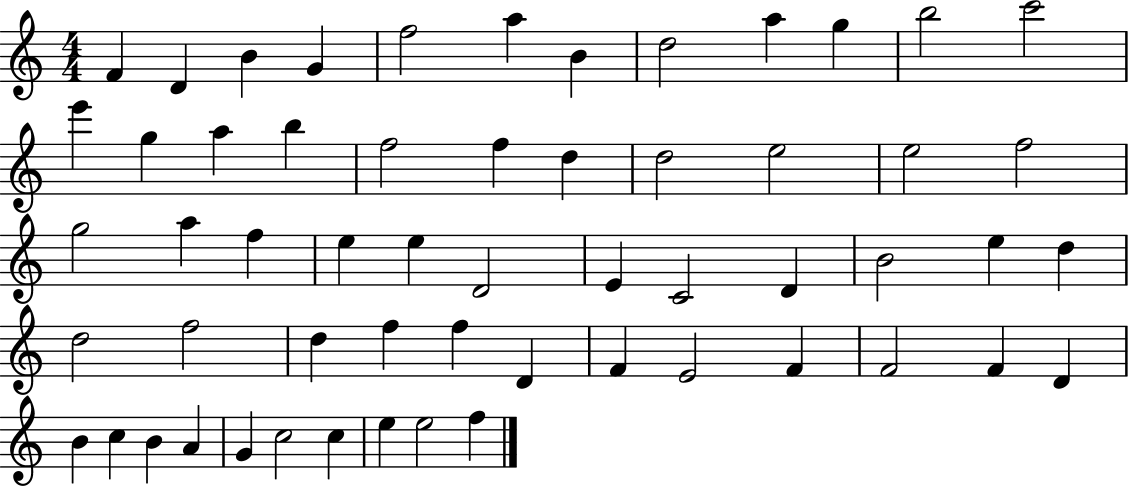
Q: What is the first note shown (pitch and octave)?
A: F4